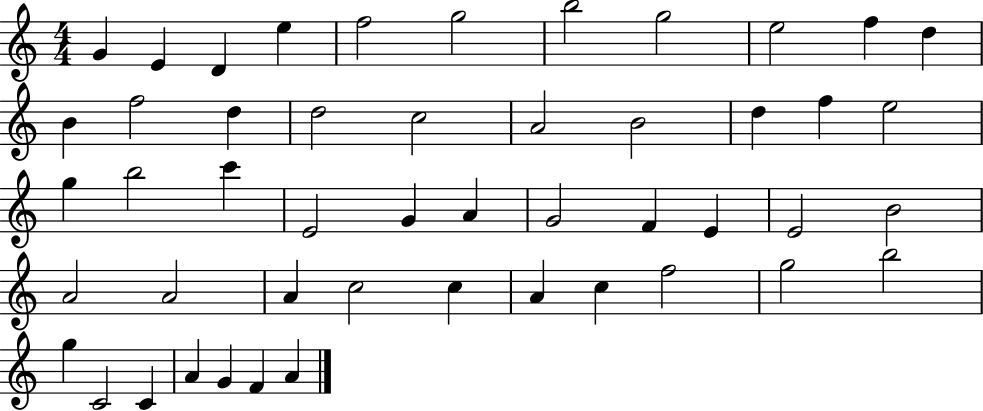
{
  \clef treble
  \numericTimeSignature
  \time 4/4
  \key c \major
  g'4 e'4 d'4 e''4 | f''2 g''2 | b''2 g''2 | e''2 f''4 d''4 | \break b'4 f''2 d''4 | d''2 c''2 | a'2 b'2 | d''4 f''4 e''2 | \break g''4 b''2 c'''4 | e'2 g'4 a'4 | g'2 f'4 e'4 | e'2 b'2 | \break a'2 a'2 | a'4 c''2 c''4 | a'4 c''4 f''2 | g''2 b''2 | \break g''4 c'2 c'4 | a'4 g'4 f'4 a'4 | \bar "|."
}